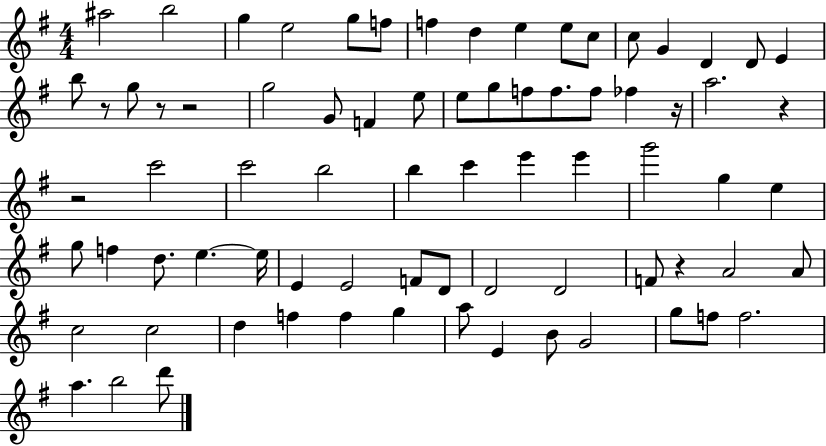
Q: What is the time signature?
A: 4/4